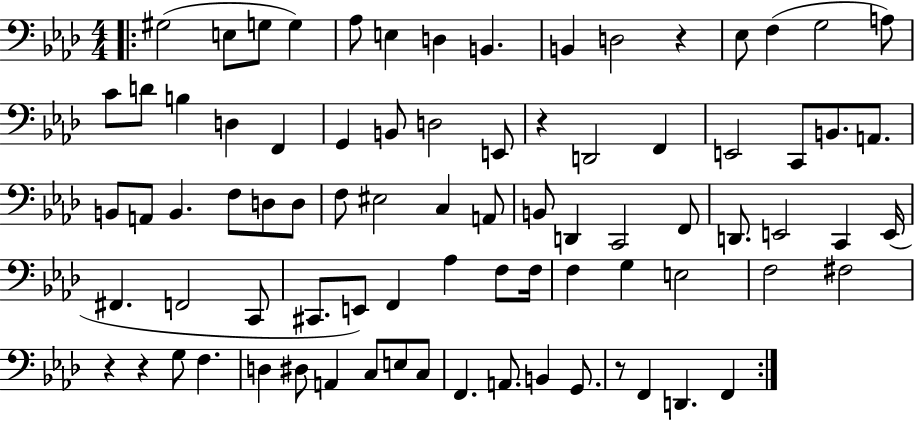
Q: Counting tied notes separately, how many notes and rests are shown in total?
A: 81